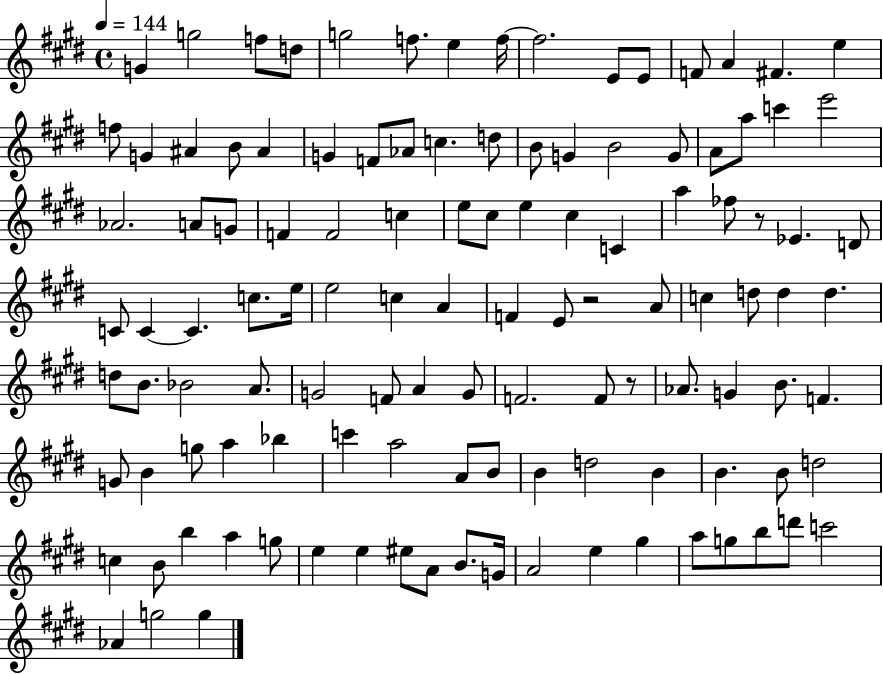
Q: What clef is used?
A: treble